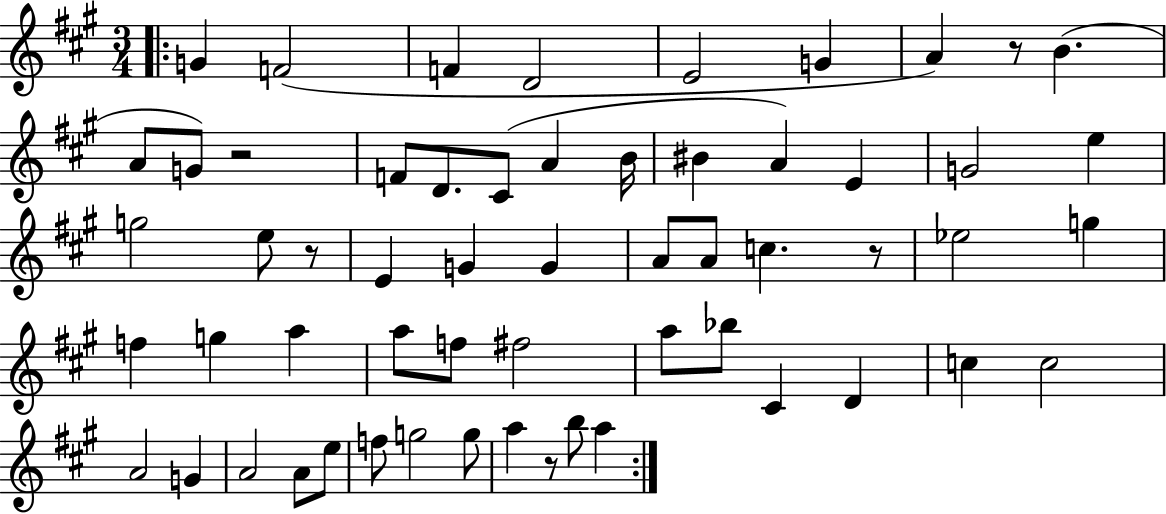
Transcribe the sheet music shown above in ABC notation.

X:1
T:
M:3/4
L:1/8
K:A
|: =G2 (=F4 | =F2 D4 | E4 =G2 | A2) z (B3 |
A =G) z4 | =F D3/2 (C A2 B/2 | ^B2 A2) E2 | =G4 e2 |
=g4 e z | E2 =G2 =G2 | A A =c3 z | _e4 =g2 |
=f2 =g2 a2 | a =f ^f4 | a _b C2 D2 | =c2 =c4 |
A4 =G2 | A4 A e | =f =g4 =g | a2 z b a2 :|